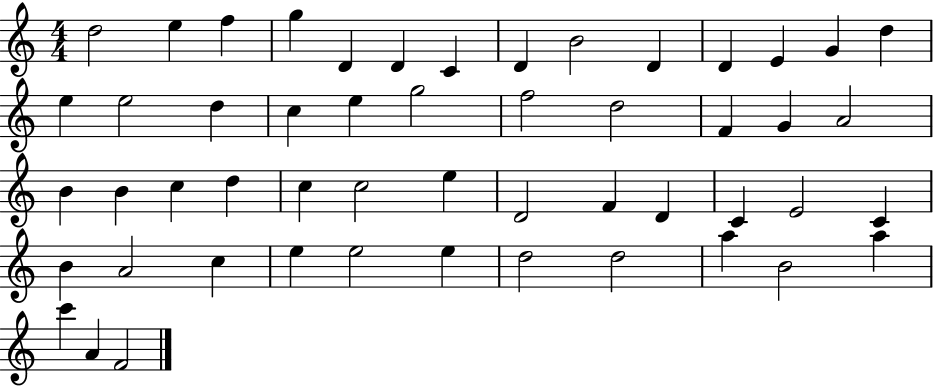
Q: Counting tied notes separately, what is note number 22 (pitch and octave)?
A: D5